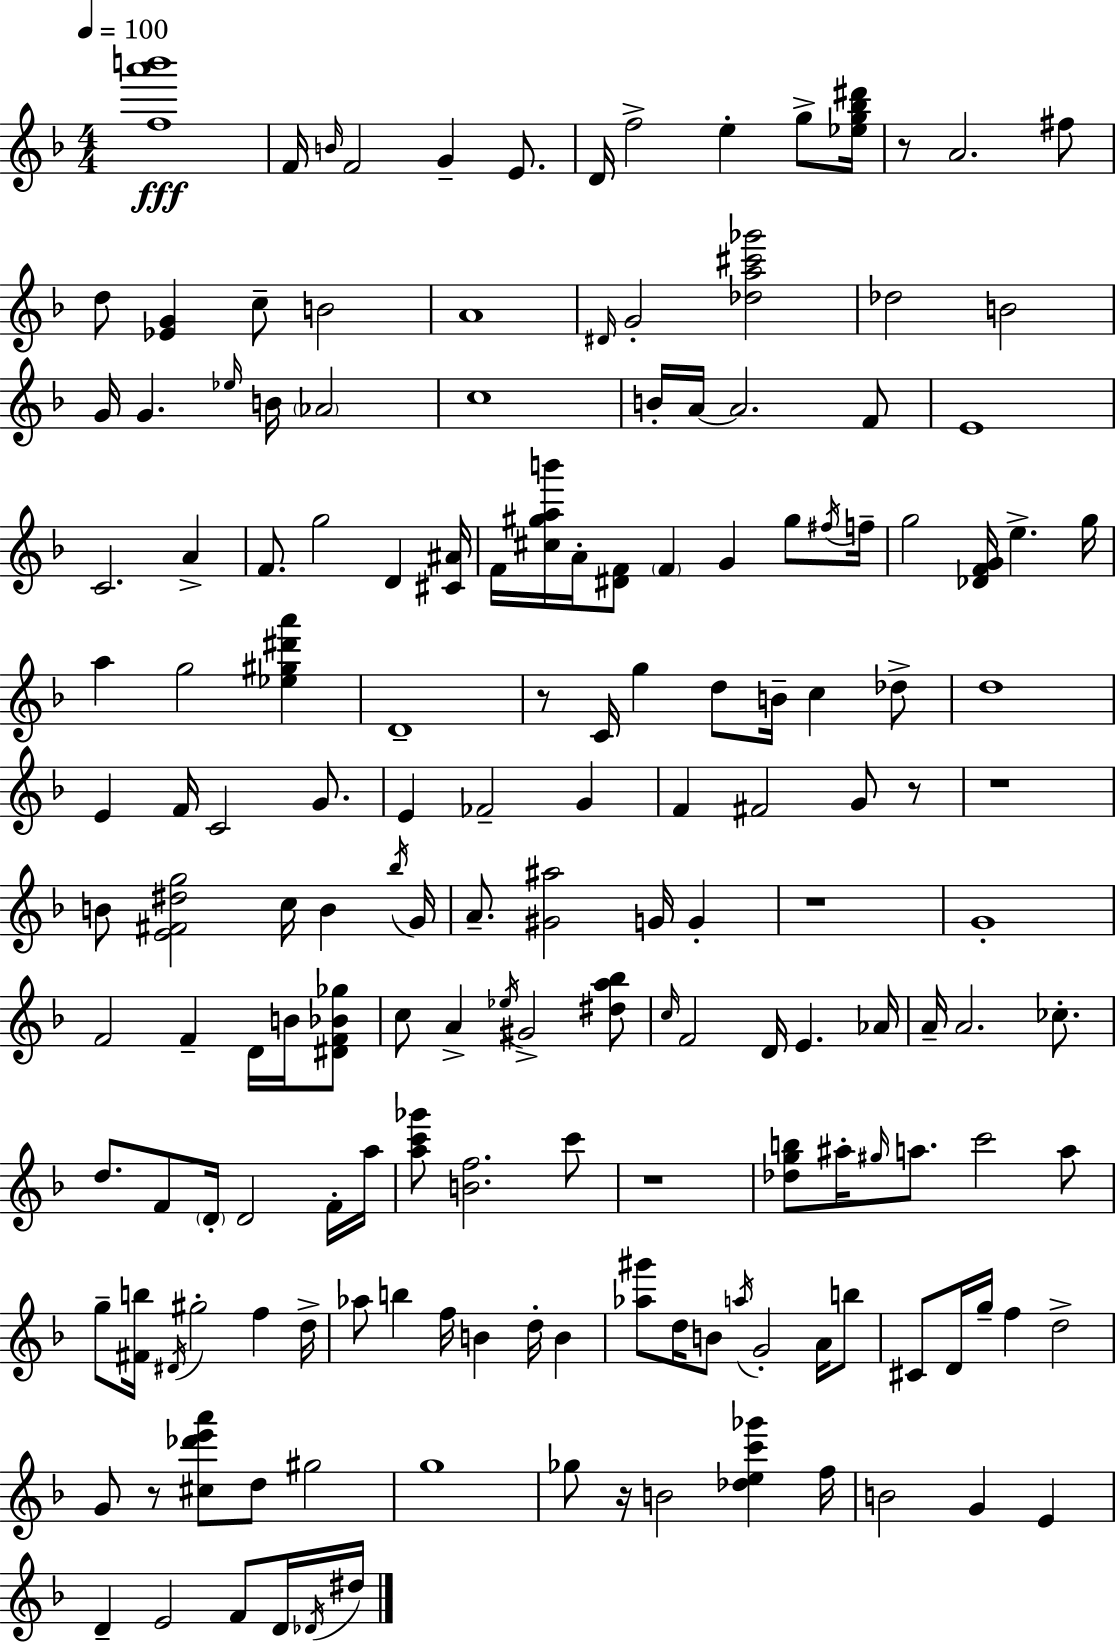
{
  \clef treble
  \numericTimeSignature
  \time 4/4
  \key d \minor
  \tempo 4 = 100
  <f'' a''' b'''>1\fff | f'16 \grace { b'16 } f'2 g'4-- e'8. | d'16 f''2-> e''4-. g''8-> <ees'' g'' bes'' dis'''>16 | r8 a'2. fis''8 | \break d''8 <ees' g'>4 c''8-- b'2 | a'1 | \grace { dis'16 } g'2-. <des'' a'' cis''' ges'''>2 | des''2 b'2 | \break g'16 g'4. \grace { ees''16 } b'16 \parenthesize aes'2 | c''1 | b'16-. a'16~ a'2. f'8 | e'1 | \break c'2. a'4-> | f'8. g''2 d'4 <cis' ais'>16 | f'16 <cis'' gis'' a'' b'''>16 a'16-. <dis' f'>8 \parenthesize f'4 g'4 gis''8 \acciaccatura { fis''16 } f''16-- | g''2 <des' f' g'>16 e''4.-> g''16 | \break a''4 g''2 <ees'' gis'' dis''' a'''>4 | d'1-- | r8 c'16 g''4 d''8 b'16-- c''4 des''8-> | d''1 | \break e'4 f'16 c'2 g'8. | e'4 fes'2-- g'4 | f'4 fis'2 g'8 r8 | r1 | \break b'8 <e' fis' dis'' g''>2 c''16 b'4 \acciaccatura { bes''16 } g'16 | a'8.-- <gis' ais''>2 g'16 g'4-. | r1 | g'1-. | \break f'2 f'4-- d'16 b'16 <dis' f' bes' ges''>8 | c''8 a'4-> \acciaccatura { ees''16 } gis'2-> <dis'' a'' bes''>8 | \grace { c''16 } f'2 d'16 e'4. aes'16 | a'16-- a'2. ces''8.-. | \break d''8. f'8 \parenthesize d'16-. d'2 f'16-. a''16 | <a'' c''' ges'''>8 <b' f''>2. c'''8 | r1 | <des'' g'' b''>8 ais''16-. \grace { gis''16 } a''8. c'''2 a''8 | \break g''8-- <fis' b''>16 \acciaccatura { dis'16 } gis''2-. f''4 d''16-> | aes''8 b''4 f''16 b'4 d''16-. b'4 | <aes'' gis'''>8 d''16 b'8 \acciaccatura { a''16 } g'2-. a'16 b''8 | cis'8 d'16 g''16-- f''4 d''2-> | \break g'8 r8 <cis'' des''' e''' a'''>8 d''8 gis''2 | g''1 | ges''8 r16 b'2 <des'' e'' c''' ges'''>4 f''16 | b'2 g'4 e'4 | \break d'4-- e'2 f'8 d'16 \acciaccatura { des'16 } dis''16 | \bar "|."
}